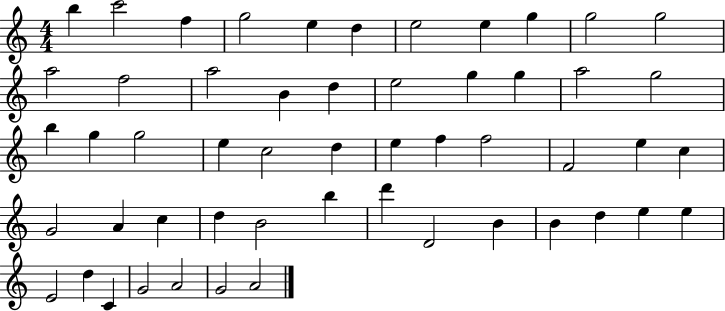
X:1
T:
M:4/4
L:1/8
K:C
b2 c'4 f2 | g4 e2 d2 | e4 e2 g2 | g4 g4 |
a4 f4 | a4 B2 d2 | e4 g2 g2 | a4 g4 |
b2 g2 g4 | e2 c4 d2 | e2 f2 f4 | F4 e2 c2 |
G4 A2 c2 | d2 B4 b2 | d'2 D4 B2 | B2 d2 e2 e2 |
E4 d2 C2 | G4 A4 | G4 A4 |]